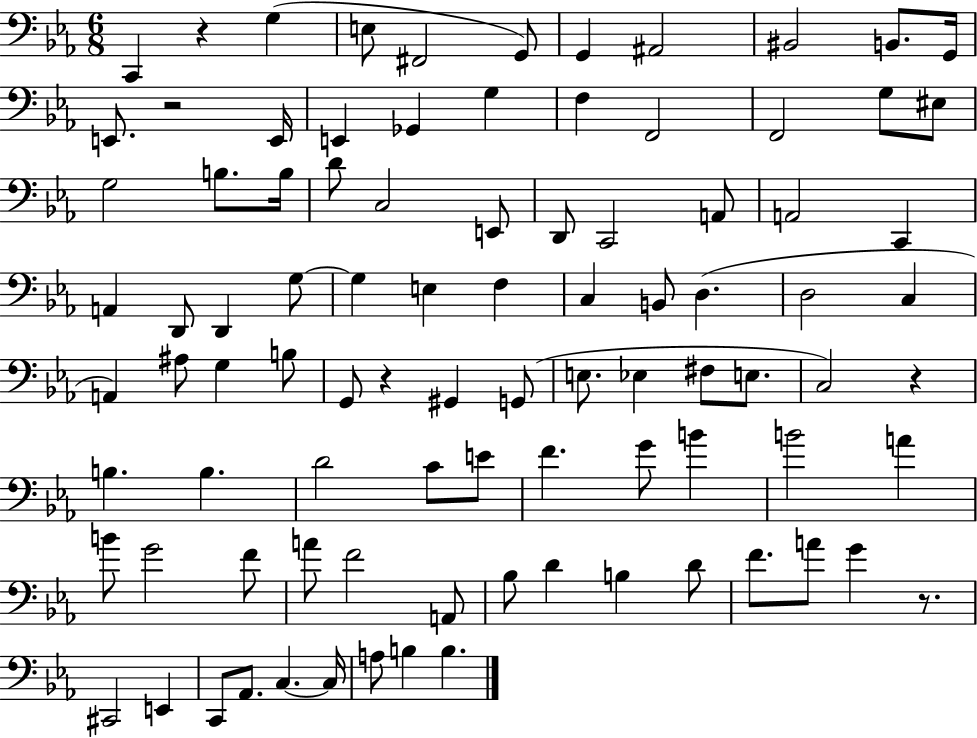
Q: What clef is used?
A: bass